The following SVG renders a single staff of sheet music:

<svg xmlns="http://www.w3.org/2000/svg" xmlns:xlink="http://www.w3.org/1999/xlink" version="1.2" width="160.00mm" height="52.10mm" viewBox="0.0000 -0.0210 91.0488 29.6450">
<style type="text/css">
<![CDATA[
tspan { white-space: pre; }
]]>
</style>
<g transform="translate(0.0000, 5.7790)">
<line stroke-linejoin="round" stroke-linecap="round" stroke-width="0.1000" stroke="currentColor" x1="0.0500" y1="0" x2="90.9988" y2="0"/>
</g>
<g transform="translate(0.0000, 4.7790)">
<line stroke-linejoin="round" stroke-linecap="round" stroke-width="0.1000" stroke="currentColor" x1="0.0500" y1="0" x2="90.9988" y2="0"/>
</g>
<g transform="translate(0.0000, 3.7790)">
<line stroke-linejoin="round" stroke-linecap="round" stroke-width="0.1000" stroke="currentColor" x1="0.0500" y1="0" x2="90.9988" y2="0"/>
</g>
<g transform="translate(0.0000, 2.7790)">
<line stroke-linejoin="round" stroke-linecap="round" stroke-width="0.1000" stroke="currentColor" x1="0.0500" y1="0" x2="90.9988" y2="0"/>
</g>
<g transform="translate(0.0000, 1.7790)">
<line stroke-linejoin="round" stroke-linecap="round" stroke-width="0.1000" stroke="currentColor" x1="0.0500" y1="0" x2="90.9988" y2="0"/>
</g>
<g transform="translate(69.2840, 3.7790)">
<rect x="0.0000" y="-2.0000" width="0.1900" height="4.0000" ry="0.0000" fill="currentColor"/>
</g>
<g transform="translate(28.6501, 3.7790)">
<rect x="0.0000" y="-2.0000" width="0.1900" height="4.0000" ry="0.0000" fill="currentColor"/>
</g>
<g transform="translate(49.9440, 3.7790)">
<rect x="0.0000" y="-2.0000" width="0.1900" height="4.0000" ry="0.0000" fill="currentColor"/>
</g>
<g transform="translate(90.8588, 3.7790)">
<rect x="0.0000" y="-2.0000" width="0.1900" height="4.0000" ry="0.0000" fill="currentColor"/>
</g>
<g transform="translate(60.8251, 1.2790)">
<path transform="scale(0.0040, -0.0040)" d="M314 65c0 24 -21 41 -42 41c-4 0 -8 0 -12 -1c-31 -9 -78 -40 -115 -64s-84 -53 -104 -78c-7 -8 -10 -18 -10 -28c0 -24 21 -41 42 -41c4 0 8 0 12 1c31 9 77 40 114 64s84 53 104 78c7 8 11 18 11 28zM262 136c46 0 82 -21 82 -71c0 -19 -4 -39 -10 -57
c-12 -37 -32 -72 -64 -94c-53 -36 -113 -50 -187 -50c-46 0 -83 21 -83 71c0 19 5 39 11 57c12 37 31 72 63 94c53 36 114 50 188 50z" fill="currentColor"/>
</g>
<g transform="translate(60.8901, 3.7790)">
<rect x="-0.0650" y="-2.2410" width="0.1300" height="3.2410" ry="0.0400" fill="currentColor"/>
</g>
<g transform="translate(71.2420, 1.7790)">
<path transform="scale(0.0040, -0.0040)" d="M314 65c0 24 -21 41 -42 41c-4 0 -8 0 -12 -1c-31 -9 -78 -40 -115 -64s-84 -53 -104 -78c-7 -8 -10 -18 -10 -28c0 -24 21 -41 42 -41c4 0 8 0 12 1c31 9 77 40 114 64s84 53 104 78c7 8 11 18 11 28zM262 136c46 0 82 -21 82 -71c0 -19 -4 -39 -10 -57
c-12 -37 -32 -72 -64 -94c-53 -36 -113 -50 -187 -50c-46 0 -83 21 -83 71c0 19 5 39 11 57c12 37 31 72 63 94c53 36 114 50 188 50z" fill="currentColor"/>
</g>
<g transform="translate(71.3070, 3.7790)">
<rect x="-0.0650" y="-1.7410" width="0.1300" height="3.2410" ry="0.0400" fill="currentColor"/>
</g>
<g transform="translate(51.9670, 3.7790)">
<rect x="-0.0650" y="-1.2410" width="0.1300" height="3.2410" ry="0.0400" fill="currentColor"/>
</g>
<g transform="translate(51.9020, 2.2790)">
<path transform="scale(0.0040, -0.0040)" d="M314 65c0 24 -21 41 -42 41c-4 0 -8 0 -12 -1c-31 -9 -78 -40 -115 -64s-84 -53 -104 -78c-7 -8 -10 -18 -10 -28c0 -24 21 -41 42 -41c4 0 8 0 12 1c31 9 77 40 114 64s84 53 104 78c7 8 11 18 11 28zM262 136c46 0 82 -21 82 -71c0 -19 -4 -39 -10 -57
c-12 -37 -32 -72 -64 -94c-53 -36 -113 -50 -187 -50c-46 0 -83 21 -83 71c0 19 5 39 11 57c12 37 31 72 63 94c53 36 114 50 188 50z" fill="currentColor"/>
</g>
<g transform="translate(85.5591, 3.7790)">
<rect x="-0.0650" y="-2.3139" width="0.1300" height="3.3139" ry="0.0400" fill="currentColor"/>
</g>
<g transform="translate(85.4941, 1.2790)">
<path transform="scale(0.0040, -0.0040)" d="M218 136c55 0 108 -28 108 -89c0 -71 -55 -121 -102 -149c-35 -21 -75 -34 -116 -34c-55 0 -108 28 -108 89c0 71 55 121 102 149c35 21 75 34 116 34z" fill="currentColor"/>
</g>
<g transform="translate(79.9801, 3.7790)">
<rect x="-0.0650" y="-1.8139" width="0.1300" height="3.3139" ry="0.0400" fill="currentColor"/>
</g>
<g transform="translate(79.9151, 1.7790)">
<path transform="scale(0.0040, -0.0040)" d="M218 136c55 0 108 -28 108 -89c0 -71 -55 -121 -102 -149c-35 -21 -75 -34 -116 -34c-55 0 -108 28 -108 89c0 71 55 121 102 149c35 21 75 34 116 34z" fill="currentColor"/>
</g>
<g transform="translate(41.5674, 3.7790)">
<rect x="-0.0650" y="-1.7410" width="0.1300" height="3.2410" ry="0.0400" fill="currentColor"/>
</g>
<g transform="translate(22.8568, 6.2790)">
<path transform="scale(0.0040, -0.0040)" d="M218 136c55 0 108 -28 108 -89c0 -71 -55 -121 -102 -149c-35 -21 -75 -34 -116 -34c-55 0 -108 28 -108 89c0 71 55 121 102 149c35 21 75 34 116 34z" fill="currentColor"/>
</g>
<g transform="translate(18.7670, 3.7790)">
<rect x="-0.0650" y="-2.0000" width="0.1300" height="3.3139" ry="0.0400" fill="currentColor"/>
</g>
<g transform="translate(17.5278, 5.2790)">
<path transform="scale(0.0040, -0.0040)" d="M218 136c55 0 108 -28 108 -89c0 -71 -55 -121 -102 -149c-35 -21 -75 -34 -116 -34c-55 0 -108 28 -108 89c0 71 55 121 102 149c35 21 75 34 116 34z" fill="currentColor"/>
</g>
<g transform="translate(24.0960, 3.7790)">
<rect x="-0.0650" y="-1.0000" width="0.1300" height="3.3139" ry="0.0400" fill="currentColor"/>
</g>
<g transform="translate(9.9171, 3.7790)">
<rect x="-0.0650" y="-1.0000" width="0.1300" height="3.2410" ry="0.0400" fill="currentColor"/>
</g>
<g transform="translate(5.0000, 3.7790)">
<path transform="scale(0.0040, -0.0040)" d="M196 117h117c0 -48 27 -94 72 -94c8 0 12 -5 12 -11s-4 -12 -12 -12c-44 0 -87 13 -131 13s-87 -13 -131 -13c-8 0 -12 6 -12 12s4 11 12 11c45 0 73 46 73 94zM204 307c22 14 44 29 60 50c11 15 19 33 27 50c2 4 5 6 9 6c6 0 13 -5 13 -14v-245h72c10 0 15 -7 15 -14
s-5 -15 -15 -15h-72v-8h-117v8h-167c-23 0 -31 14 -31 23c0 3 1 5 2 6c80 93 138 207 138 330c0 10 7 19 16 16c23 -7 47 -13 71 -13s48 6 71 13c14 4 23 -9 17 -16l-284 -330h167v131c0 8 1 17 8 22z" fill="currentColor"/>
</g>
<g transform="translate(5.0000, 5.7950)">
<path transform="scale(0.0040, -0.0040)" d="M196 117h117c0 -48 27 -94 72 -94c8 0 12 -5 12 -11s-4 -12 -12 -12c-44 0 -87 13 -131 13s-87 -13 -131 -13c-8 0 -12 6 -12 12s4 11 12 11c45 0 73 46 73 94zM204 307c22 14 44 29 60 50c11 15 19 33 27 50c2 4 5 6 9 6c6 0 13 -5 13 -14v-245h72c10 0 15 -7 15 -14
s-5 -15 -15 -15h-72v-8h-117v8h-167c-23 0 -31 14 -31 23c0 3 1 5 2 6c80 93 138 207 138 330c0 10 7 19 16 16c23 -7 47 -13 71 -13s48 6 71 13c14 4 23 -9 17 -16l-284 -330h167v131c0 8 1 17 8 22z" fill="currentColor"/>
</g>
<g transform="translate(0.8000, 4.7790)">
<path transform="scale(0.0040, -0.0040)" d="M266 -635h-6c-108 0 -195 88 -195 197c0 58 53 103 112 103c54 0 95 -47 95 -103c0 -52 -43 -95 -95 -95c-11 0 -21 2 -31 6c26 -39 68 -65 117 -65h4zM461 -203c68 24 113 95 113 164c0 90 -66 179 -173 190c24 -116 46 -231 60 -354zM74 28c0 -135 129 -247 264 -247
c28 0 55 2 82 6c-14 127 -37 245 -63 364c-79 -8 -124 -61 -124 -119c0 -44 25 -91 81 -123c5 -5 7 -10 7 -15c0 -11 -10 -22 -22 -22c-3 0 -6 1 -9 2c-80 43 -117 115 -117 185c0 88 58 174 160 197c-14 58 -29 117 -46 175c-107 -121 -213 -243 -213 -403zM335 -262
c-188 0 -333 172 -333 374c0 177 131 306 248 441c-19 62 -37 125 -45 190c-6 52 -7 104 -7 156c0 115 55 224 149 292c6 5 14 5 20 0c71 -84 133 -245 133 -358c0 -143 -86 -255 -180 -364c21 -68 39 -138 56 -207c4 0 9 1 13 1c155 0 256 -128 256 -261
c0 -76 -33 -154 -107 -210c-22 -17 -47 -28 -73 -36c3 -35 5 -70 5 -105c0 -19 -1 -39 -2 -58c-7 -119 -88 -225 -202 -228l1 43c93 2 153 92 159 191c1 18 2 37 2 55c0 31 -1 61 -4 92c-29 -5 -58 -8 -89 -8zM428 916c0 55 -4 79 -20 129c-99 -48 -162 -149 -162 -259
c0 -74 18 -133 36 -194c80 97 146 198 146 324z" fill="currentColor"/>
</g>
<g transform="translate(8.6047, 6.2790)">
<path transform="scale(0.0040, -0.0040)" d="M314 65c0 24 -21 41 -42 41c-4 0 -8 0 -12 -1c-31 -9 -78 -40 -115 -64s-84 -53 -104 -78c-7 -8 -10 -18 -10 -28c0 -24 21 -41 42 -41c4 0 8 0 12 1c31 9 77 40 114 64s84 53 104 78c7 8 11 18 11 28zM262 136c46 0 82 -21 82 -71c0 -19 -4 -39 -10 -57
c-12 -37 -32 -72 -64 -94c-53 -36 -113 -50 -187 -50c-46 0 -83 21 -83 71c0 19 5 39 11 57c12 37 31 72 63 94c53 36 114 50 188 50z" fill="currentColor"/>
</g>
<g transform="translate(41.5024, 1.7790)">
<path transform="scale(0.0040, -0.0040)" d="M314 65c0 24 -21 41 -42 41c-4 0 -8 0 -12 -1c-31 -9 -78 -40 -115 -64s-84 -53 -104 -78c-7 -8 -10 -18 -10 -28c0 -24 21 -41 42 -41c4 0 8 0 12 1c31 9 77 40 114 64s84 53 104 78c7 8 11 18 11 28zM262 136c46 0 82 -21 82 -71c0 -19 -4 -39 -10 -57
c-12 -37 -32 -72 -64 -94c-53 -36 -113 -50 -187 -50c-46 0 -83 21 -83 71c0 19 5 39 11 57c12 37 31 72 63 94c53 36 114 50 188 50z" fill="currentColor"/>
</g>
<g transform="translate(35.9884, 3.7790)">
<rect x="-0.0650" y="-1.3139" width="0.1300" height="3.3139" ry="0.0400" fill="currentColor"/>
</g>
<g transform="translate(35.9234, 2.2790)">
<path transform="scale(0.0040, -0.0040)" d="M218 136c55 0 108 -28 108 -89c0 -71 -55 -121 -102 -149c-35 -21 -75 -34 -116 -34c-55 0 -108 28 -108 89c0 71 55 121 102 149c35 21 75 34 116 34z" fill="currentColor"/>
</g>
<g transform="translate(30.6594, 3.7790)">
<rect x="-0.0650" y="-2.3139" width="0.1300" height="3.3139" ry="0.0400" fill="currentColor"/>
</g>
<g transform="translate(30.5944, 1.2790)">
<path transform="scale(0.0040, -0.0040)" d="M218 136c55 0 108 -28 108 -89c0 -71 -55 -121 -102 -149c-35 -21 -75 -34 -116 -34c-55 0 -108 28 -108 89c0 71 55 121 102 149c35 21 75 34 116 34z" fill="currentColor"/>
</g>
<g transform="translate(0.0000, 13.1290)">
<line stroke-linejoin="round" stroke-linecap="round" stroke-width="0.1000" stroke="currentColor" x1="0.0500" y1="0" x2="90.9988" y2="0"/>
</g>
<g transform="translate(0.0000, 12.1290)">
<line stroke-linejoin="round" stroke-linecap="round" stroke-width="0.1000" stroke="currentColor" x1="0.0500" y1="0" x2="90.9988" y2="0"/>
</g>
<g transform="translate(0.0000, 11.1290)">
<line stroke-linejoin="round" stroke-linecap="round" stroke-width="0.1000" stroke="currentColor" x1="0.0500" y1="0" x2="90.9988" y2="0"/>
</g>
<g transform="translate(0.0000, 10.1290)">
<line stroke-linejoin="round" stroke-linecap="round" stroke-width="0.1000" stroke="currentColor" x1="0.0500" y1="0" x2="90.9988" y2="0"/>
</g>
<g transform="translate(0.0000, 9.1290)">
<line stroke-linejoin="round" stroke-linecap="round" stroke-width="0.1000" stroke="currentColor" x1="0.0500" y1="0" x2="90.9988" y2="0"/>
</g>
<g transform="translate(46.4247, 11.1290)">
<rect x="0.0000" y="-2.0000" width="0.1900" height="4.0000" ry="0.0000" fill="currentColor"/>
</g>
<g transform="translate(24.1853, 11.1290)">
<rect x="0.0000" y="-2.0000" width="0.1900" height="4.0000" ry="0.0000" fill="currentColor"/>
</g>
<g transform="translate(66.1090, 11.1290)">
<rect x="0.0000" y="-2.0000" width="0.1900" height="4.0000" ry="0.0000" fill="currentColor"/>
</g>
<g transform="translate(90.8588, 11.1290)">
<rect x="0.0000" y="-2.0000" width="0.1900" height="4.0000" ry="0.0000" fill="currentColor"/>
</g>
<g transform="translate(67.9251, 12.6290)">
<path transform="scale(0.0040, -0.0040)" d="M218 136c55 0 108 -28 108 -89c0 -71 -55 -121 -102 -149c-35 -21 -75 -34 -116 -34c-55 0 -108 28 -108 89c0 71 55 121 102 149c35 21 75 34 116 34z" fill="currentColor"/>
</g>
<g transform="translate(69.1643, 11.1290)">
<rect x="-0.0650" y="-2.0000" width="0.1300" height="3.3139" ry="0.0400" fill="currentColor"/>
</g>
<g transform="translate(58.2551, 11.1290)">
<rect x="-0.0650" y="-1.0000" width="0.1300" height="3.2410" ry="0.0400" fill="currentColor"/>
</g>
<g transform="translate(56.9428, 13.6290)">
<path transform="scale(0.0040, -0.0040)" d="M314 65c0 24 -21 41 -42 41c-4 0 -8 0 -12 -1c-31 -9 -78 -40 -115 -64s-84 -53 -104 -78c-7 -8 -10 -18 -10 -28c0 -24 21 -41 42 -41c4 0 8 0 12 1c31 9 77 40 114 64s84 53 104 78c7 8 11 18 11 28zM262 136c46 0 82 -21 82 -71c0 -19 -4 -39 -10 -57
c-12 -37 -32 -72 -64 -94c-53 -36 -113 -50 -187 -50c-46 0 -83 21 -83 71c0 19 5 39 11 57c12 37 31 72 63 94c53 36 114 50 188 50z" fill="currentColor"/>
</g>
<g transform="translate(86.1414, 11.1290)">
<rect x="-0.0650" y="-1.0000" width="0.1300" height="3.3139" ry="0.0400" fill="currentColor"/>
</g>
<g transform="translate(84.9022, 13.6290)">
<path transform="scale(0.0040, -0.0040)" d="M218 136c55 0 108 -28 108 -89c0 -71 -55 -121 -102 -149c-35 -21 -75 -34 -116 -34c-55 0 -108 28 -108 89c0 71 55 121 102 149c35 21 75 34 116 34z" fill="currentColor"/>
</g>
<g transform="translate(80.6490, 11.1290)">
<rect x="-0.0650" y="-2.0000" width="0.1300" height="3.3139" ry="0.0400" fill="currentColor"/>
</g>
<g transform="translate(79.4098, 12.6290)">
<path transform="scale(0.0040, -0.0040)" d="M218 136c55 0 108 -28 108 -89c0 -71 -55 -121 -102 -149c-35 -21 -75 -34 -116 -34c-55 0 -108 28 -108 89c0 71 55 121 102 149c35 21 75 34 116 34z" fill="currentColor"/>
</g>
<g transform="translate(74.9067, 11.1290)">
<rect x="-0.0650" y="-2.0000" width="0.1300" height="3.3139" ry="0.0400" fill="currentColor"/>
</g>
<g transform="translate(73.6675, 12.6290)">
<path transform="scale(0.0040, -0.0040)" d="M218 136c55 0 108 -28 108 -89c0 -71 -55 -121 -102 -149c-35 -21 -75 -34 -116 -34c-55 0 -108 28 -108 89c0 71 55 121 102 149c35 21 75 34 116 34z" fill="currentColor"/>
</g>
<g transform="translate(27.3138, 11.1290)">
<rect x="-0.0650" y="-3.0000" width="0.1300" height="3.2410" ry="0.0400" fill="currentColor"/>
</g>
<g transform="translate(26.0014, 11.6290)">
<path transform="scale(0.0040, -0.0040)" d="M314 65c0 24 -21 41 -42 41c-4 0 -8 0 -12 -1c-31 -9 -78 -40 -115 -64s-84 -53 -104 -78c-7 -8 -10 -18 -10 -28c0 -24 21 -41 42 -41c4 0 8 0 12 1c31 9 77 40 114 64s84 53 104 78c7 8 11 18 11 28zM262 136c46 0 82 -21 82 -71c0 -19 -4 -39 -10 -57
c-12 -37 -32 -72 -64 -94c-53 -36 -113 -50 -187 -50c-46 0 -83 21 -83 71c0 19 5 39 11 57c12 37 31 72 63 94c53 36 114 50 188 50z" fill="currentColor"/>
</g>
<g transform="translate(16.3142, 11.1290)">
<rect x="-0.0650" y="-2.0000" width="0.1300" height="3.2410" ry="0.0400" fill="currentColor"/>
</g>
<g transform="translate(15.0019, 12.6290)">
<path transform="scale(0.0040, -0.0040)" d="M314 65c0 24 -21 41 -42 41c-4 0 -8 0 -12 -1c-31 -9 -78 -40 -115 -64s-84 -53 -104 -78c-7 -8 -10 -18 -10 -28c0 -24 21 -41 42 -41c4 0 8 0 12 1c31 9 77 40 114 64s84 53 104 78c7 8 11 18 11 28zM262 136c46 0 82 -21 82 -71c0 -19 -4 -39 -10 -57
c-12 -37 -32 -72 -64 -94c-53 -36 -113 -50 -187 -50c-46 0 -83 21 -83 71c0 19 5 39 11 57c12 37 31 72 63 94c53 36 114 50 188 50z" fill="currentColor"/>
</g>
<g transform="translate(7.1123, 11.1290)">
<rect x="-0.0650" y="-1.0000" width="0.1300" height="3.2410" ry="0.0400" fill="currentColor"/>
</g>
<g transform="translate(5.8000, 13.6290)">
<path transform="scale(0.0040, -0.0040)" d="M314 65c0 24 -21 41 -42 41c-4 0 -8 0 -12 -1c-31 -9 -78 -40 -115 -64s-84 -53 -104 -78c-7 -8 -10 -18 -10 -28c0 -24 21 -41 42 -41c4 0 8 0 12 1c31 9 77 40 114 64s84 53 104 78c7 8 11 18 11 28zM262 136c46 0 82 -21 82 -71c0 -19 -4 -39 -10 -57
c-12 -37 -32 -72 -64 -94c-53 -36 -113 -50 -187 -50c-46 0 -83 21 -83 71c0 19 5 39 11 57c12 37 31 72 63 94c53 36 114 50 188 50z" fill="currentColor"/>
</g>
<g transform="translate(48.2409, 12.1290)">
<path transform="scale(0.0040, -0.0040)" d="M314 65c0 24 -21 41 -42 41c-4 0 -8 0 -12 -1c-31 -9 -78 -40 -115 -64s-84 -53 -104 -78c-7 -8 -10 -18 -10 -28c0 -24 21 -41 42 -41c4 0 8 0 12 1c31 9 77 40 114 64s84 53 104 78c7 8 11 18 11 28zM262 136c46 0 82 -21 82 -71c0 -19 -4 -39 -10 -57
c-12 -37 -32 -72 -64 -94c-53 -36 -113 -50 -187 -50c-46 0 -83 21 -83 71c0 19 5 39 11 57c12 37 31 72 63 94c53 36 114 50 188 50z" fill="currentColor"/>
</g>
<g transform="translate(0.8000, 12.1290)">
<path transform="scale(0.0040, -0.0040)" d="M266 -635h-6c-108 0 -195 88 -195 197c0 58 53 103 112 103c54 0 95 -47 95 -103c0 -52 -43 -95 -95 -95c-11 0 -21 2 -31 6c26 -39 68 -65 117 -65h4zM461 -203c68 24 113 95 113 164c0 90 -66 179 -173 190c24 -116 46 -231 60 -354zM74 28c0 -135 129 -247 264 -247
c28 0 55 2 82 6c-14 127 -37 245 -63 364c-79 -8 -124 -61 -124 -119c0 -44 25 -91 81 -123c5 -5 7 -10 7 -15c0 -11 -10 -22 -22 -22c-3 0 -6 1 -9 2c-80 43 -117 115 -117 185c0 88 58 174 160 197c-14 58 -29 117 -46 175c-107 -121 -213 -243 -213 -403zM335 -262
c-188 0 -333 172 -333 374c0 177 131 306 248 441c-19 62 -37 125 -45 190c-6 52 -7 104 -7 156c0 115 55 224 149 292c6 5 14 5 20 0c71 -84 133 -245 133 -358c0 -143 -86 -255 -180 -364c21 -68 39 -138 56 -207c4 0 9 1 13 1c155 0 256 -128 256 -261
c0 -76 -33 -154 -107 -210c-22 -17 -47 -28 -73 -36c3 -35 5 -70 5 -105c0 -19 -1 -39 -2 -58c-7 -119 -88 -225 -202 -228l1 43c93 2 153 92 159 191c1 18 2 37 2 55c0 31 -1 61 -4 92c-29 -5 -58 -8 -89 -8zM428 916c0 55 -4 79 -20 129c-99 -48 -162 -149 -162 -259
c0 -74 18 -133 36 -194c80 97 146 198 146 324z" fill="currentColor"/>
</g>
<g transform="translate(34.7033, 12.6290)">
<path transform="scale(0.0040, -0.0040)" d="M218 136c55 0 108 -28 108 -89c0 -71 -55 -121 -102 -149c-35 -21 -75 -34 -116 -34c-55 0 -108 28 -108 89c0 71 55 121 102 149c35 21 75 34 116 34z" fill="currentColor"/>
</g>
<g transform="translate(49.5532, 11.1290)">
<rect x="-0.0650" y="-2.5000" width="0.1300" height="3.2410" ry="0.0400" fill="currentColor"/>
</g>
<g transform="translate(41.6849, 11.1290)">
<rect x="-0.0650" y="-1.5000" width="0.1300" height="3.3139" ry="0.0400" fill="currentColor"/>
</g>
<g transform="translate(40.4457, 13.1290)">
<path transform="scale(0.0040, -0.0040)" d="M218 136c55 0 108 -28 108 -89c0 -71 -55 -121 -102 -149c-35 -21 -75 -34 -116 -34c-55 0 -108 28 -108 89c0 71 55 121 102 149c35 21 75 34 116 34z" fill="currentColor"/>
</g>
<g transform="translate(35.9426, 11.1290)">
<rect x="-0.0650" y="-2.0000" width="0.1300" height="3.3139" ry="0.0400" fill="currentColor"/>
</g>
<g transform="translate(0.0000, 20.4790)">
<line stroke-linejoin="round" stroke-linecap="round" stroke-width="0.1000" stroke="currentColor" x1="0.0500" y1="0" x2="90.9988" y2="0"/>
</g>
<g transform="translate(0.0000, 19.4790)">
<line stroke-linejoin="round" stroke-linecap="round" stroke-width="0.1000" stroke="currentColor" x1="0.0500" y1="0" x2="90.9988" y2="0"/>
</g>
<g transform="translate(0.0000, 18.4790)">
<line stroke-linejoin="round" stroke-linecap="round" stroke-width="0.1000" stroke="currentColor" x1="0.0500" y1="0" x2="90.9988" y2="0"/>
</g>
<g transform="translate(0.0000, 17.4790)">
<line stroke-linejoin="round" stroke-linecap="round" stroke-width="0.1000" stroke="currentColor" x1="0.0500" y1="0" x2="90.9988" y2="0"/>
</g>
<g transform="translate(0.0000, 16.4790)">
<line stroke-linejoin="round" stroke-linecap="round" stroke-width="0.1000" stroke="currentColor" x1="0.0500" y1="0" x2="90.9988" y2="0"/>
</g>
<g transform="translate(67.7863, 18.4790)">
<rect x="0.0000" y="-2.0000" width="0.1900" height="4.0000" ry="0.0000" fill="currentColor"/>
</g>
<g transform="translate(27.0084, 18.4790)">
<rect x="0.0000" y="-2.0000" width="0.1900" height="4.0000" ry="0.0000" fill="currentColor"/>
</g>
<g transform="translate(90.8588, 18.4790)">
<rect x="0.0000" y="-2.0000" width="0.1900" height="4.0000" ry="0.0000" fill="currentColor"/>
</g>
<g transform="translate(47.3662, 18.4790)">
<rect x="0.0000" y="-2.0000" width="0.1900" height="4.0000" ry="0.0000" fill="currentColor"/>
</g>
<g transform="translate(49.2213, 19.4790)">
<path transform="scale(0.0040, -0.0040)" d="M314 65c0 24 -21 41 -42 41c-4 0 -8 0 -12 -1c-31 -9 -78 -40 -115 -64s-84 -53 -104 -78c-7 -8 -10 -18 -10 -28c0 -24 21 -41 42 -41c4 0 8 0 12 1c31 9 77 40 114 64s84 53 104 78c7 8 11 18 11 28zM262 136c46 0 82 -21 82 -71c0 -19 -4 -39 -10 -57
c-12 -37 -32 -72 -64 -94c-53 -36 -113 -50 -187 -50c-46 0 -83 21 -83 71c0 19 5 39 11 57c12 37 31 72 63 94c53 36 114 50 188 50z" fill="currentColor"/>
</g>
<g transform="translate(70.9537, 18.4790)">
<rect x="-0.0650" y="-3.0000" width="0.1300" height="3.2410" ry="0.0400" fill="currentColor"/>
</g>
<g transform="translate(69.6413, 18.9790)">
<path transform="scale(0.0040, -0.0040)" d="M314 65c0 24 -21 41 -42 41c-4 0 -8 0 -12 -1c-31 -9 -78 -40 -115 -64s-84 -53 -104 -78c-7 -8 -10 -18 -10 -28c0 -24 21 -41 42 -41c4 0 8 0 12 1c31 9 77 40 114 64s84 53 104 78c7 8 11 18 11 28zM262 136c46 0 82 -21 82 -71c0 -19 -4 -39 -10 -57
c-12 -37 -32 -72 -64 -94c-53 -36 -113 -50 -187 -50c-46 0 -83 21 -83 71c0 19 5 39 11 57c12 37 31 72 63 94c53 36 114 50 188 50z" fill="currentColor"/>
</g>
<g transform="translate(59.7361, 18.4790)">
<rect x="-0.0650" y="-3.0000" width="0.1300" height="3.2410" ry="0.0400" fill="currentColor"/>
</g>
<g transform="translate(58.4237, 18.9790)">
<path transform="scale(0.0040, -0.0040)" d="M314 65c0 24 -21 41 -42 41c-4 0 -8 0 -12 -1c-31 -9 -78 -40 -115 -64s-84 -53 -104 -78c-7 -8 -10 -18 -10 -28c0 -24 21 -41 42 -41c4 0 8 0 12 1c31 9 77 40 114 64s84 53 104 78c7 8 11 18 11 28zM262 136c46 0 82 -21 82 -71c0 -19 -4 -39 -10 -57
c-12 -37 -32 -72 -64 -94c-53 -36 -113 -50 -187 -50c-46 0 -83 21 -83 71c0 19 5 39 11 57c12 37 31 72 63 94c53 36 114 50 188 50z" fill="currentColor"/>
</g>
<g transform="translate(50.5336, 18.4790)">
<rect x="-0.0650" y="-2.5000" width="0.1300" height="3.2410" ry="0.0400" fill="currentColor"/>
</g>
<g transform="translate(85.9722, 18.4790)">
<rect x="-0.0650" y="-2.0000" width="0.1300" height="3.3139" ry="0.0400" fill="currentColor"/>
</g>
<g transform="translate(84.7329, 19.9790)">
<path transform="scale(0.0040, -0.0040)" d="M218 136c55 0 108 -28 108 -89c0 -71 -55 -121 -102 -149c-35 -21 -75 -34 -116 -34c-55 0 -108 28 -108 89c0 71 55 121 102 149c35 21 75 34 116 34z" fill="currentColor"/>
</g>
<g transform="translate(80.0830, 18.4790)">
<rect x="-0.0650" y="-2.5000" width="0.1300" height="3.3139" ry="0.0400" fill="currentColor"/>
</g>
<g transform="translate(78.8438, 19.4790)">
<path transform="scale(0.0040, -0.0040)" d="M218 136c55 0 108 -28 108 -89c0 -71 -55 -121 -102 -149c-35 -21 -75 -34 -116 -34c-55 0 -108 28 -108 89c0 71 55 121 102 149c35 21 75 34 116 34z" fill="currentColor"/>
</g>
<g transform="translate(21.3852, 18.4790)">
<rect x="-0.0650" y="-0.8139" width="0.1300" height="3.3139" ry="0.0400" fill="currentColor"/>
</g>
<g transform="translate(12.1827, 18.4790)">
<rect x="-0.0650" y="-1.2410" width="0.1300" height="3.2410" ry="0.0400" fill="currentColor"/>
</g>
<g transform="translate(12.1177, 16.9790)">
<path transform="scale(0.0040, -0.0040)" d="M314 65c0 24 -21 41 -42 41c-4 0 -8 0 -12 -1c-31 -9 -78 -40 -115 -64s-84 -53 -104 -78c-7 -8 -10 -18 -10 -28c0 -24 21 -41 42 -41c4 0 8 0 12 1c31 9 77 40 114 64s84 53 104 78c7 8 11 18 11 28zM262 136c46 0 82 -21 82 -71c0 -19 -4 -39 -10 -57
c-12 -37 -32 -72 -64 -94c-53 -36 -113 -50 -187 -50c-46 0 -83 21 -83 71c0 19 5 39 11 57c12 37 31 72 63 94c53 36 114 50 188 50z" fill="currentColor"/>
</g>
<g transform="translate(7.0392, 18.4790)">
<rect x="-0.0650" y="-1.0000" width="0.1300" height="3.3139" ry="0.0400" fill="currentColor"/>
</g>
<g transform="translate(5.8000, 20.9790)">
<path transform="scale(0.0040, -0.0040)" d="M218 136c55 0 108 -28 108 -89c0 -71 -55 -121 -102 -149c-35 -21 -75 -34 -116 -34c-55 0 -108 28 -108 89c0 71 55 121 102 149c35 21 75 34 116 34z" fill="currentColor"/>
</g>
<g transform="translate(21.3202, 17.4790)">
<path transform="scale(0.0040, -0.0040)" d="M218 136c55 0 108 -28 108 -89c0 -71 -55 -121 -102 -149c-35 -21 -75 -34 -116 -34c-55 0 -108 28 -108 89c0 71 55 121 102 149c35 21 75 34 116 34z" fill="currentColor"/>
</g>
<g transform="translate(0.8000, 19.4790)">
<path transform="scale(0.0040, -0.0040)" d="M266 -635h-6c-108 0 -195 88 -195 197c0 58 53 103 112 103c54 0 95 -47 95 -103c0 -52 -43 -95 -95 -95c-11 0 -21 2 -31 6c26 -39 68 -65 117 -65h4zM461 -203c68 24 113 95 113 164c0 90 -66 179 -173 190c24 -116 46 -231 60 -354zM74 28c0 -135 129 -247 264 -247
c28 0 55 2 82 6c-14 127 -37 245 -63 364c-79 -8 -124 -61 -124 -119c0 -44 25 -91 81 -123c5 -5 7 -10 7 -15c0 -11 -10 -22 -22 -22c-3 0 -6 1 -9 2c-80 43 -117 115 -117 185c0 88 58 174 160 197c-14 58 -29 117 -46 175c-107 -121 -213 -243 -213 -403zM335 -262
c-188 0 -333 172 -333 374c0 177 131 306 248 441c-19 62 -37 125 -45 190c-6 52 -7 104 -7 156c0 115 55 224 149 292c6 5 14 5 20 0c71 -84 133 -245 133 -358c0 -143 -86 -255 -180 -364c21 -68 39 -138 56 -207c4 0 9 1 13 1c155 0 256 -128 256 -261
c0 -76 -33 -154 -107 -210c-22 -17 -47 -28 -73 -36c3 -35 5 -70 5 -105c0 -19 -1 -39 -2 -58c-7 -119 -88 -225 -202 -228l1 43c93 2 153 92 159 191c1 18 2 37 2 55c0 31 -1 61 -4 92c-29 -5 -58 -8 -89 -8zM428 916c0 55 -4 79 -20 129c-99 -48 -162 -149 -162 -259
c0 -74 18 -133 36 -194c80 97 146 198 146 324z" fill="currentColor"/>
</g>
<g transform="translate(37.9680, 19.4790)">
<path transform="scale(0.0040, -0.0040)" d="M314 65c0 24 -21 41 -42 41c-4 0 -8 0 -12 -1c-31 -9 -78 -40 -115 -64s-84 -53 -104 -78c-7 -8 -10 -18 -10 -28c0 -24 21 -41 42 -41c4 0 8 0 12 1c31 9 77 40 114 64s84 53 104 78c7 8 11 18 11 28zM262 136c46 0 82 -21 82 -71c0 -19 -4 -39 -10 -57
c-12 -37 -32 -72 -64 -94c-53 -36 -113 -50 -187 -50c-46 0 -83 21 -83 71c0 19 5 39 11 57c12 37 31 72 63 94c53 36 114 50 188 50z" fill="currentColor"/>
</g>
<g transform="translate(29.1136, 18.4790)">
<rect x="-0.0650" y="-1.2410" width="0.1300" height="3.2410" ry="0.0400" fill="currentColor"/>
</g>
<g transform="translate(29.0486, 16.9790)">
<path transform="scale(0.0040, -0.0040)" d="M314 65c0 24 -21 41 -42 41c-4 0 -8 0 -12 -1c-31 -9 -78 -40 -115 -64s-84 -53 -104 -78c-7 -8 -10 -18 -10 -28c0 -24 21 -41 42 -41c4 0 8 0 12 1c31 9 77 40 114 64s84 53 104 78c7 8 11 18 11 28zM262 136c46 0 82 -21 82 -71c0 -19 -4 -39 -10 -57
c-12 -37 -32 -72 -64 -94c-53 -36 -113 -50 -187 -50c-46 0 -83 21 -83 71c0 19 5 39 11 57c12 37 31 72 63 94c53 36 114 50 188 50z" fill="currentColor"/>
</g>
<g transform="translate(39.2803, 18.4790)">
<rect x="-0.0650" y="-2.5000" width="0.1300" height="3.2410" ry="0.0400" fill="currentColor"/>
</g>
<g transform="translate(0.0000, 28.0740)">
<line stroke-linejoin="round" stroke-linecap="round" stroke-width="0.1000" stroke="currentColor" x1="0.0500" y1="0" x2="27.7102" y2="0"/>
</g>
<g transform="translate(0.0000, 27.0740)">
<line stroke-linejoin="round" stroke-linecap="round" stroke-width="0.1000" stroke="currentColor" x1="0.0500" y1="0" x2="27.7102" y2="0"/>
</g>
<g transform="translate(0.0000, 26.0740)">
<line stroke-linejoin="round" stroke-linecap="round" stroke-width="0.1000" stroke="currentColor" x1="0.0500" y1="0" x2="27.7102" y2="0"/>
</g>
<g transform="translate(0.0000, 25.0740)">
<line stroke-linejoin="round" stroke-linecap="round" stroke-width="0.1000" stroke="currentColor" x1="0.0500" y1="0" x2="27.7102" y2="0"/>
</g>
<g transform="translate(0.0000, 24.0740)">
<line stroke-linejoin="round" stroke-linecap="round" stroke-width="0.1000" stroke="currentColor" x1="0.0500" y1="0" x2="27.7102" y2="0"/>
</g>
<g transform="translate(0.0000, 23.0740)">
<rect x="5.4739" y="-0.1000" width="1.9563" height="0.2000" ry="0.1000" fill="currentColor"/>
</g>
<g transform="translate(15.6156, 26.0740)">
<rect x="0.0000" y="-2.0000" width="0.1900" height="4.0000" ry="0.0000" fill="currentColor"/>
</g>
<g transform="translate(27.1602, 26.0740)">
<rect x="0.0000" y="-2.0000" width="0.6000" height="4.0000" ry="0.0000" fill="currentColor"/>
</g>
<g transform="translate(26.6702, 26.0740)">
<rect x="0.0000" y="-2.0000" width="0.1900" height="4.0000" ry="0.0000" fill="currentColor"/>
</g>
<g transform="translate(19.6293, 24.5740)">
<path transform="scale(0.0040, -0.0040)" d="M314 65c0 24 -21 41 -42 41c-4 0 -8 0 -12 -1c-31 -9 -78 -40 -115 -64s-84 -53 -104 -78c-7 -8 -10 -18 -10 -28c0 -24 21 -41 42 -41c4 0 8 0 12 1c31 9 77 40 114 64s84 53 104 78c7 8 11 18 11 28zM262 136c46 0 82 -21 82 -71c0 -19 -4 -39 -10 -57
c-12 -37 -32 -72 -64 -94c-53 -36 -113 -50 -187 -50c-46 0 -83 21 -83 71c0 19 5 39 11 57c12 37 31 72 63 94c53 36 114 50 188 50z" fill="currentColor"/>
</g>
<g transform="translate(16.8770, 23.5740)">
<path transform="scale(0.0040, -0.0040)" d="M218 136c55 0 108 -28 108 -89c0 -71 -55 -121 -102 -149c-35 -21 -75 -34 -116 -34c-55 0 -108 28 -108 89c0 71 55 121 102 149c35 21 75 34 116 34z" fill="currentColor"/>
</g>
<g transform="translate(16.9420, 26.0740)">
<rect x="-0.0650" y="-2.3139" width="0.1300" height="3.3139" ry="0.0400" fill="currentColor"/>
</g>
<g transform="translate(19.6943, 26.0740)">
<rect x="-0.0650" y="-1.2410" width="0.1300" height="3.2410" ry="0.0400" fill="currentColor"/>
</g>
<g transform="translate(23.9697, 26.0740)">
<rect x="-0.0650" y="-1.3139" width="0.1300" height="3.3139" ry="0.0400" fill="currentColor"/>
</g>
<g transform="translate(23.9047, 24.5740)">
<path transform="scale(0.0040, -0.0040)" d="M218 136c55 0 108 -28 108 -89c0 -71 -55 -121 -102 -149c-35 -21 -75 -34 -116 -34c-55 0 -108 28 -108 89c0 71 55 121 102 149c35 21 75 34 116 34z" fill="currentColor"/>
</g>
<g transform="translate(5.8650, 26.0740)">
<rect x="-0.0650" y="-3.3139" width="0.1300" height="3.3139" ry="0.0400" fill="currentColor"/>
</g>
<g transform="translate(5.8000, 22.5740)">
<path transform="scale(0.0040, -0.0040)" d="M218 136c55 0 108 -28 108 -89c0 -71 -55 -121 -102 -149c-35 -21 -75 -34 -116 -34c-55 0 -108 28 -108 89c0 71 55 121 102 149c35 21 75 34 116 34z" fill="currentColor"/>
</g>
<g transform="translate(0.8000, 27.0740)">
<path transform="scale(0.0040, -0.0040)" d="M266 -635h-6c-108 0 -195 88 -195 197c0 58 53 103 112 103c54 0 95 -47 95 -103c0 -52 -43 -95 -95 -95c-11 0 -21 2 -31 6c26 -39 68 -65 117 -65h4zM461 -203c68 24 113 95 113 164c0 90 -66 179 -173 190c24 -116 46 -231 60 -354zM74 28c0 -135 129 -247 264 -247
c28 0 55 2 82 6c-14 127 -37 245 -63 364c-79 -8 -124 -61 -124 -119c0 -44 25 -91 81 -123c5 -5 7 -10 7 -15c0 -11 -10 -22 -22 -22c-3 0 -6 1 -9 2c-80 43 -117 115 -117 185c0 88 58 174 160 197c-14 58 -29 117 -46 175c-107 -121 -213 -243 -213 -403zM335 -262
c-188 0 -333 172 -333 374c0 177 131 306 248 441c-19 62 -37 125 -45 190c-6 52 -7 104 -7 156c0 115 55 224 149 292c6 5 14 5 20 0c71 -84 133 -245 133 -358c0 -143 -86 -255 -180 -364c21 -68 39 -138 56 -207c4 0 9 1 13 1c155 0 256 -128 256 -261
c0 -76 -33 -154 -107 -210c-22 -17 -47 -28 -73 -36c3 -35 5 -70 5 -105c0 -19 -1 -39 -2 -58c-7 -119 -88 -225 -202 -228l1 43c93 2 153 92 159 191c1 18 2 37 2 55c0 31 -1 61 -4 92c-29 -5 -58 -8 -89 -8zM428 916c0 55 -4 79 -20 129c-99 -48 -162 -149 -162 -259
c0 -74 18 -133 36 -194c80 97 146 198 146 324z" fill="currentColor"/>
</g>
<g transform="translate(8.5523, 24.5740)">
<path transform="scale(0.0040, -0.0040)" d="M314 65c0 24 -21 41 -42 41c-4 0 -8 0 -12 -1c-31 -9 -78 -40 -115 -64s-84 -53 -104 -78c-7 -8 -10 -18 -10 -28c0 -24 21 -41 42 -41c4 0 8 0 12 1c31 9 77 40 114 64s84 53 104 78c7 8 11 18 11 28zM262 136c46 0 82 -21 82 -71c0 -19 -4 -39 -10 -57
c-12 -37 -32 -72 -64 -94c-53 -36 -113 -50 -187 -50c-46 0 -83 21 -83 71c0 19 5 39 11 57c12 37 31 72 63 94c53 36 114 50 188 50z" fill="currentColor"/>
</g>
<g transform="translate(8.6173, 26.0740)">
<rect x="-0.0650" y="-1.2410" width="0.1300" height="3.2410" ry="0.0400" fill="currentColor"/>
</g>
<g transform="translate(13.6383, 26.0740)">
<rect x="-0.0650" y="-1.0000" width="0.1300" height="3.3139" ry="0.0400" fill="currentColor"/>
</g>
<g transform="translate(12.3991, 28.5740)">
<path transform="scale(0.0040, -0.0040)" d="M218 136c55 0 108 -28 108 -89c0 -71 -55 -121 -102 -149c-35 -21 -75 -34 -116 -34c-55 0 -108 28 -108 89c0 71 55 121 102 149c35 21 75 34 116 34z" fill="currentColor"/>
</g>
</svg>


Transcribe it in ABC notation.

X:1
T:
M:4/4
L:1/8
K:C
D4 F2 D2 | g2 e2 f4 | e4 g4 | f4 f2 g2 |
D4 F4 | A4 F2 E2 | G4 D4 | F2 F2 F2 D2 |
D2 e4 d2 | e4 G4 | G4 A4 | A4 G2 F2 |
b2 e4 D2 | g2 e4 e2 |]